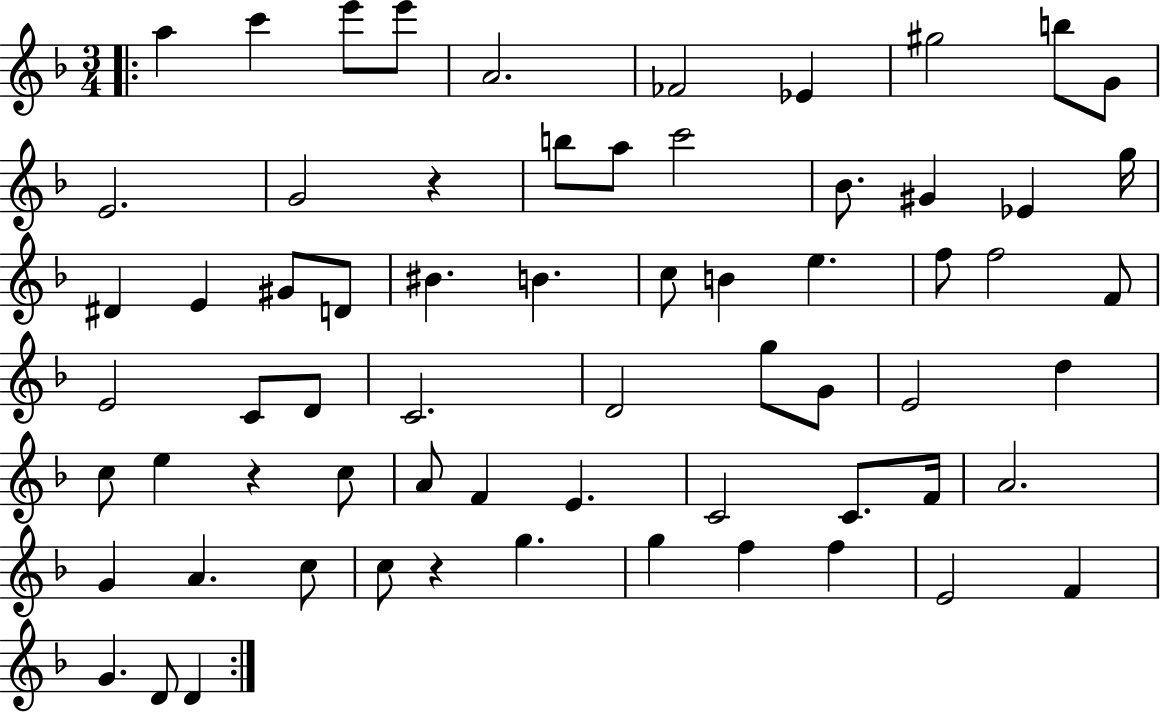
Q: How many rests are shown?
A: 3